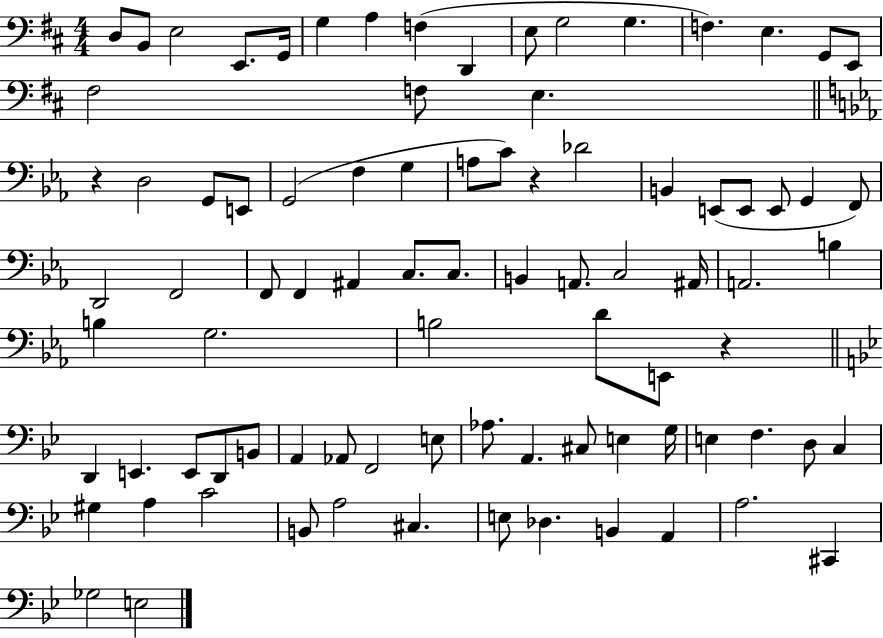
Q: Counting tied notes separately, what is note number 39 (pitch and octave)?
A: A#2